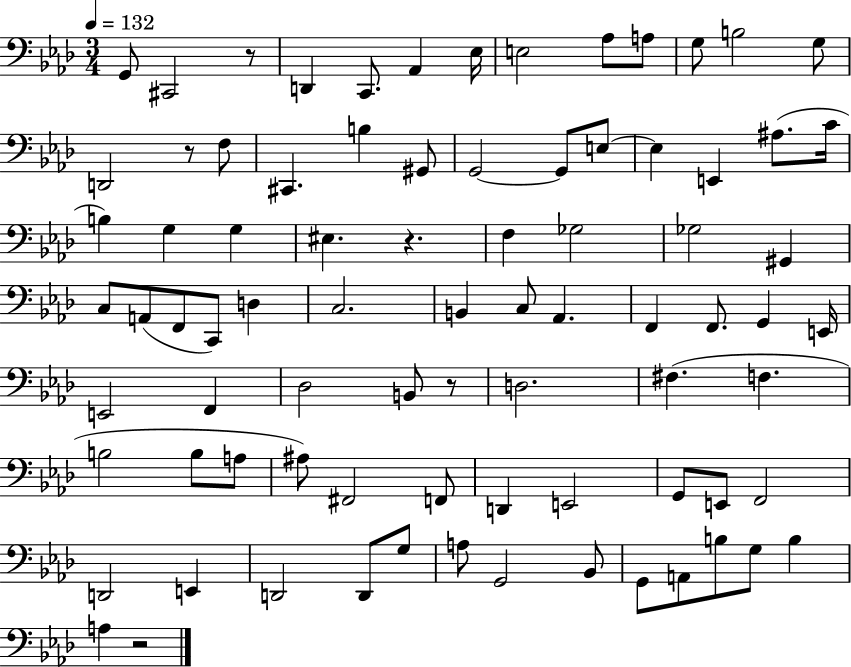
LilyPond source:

{
  \clef bass
  \numericTimeSignature
  \time 3/4
  \key aes \major
  \tempo 4 = 132
  g,8 cis,2 r8 | d,4 c,8. aes,4 ees16 | e2 aes8 a8 | g8 b2 g8 | \break d,2 r8 f8 | cis,4. b4 gis,8 | g,2~ g,8 e8~ | e4 e,4 ais8.( c'16 | \break b4) g4 g4 | eis4. r4. | f4 ges2 | ges2 gis,4 | \break c8 a,8( f,8 c,8) d4 | c2. | b,4 c8 aes,4. | f,4 f,8. g,4 e,16 | \break e,2 f,4 | des2 b,8 r8 | d2. | fis4.( f4. | \break b2 b8 a8 | ais8) fis,2 f,8 | d,4 e,2 | g,8 e,8 f,2 | \break d,2 e,4 | d,2 d,8 g8 | a8 g,2 bes,8 | g,8 a,8 b8 g8 b4 | \break a4 r2 | \bar "|."
}